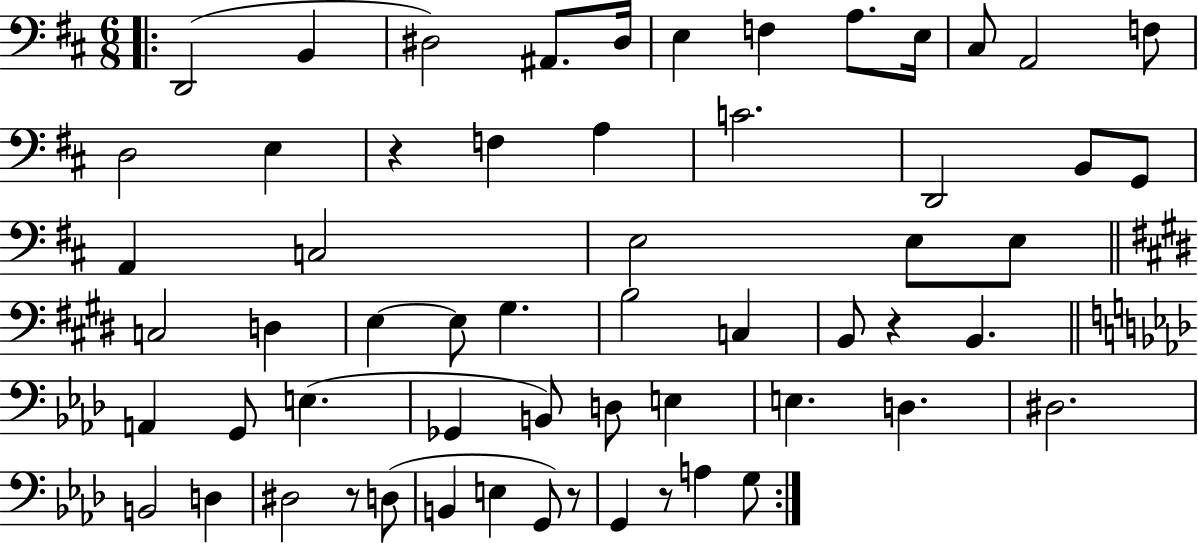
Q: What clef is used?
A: bass